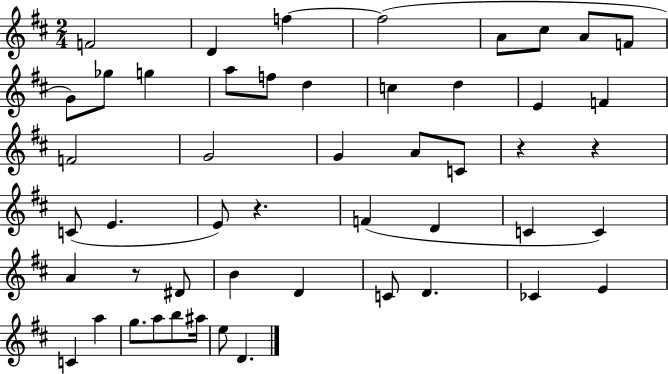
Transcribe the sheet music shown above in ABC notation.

X:1
T:
M:2/4
L:1/8
K:D
=F4 | D2 =f2- | (=f4 | A c A =F |
G) _g =g2 | a =f d2 | =c2 d2 | E2 =F2 |
=F4 | G4 | G2 A =C | z2 z2 |
(=C E3 | E) z3 | (=F2 D2 | =C2 =C2) |
A2 z ^D | B2 D2 | =C D3 | _C2 E2 |
=C2 a2 | g3/2 a b ^a/2 | e D3 |]